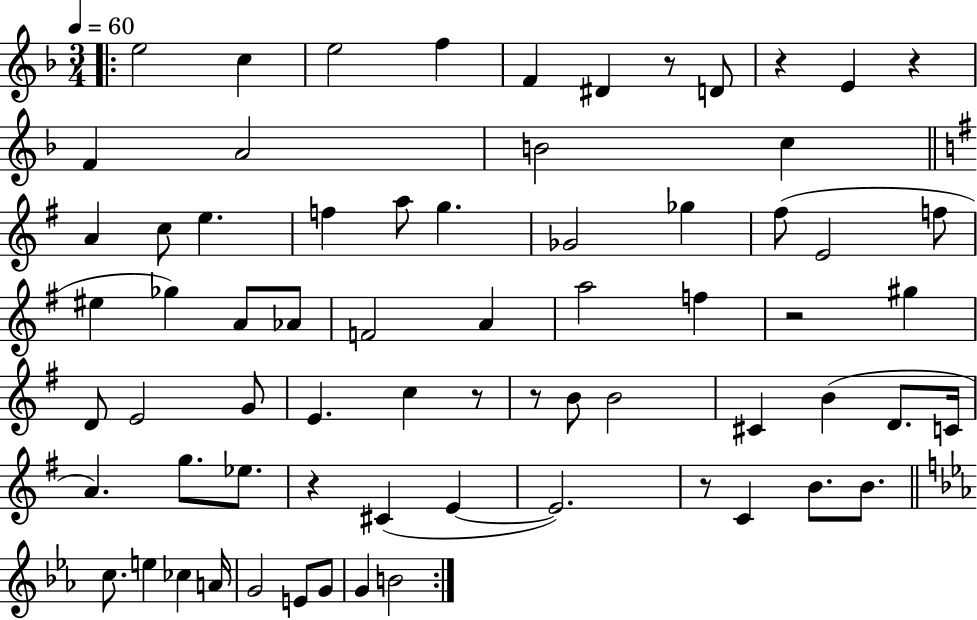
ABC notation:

X:1
T:
M:3/4
L:1/8
Q:1/4=60
K:F
|: e4 c2 | e4 f2 | F2 ^D2 z =D | z2 E2 z2 |
F2 A4 | =B4 c2 ||
K:Em
A2 c e3 | =f2 a g3 | _G4 _g2 | (f E4 =f |
^e2 _g2) A _A | =F4 A2 | a4 =f2 | z4 ^g2 |
D E4 G | E3 c2 z | z B B4 | ^C2 (B2 D3/2 =C/2 |
A3) g3/2 _e3/2 | z2 (^C2 E2- | E6) | z C2 B3/2 B3/2 ||
K:Cm
c3/2 =e2 _c2 =A/2 | G4 =E G | G2 =B4 :|